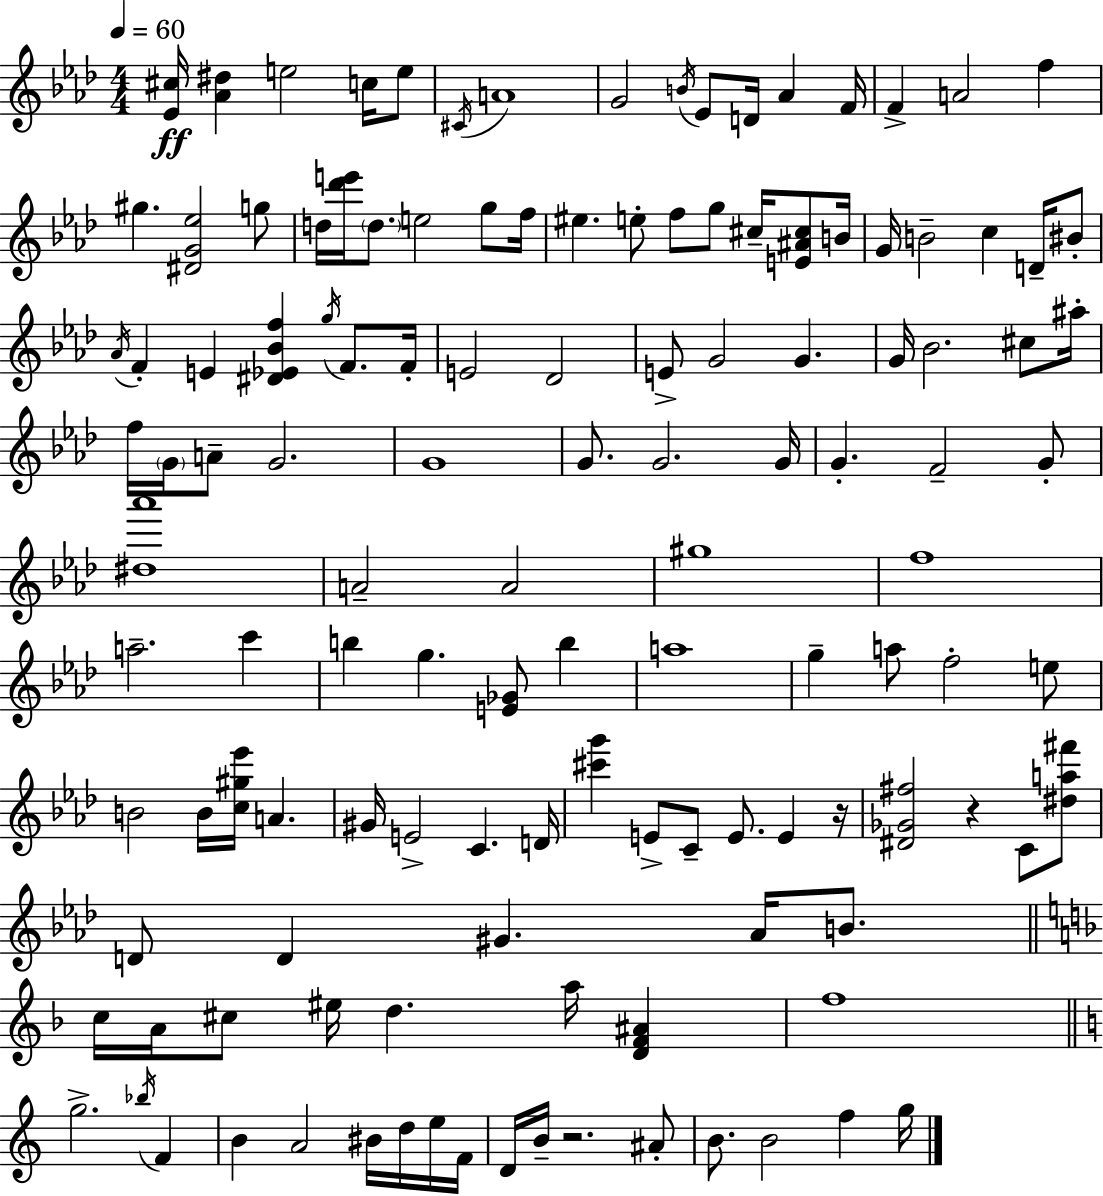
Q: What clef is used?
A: treble